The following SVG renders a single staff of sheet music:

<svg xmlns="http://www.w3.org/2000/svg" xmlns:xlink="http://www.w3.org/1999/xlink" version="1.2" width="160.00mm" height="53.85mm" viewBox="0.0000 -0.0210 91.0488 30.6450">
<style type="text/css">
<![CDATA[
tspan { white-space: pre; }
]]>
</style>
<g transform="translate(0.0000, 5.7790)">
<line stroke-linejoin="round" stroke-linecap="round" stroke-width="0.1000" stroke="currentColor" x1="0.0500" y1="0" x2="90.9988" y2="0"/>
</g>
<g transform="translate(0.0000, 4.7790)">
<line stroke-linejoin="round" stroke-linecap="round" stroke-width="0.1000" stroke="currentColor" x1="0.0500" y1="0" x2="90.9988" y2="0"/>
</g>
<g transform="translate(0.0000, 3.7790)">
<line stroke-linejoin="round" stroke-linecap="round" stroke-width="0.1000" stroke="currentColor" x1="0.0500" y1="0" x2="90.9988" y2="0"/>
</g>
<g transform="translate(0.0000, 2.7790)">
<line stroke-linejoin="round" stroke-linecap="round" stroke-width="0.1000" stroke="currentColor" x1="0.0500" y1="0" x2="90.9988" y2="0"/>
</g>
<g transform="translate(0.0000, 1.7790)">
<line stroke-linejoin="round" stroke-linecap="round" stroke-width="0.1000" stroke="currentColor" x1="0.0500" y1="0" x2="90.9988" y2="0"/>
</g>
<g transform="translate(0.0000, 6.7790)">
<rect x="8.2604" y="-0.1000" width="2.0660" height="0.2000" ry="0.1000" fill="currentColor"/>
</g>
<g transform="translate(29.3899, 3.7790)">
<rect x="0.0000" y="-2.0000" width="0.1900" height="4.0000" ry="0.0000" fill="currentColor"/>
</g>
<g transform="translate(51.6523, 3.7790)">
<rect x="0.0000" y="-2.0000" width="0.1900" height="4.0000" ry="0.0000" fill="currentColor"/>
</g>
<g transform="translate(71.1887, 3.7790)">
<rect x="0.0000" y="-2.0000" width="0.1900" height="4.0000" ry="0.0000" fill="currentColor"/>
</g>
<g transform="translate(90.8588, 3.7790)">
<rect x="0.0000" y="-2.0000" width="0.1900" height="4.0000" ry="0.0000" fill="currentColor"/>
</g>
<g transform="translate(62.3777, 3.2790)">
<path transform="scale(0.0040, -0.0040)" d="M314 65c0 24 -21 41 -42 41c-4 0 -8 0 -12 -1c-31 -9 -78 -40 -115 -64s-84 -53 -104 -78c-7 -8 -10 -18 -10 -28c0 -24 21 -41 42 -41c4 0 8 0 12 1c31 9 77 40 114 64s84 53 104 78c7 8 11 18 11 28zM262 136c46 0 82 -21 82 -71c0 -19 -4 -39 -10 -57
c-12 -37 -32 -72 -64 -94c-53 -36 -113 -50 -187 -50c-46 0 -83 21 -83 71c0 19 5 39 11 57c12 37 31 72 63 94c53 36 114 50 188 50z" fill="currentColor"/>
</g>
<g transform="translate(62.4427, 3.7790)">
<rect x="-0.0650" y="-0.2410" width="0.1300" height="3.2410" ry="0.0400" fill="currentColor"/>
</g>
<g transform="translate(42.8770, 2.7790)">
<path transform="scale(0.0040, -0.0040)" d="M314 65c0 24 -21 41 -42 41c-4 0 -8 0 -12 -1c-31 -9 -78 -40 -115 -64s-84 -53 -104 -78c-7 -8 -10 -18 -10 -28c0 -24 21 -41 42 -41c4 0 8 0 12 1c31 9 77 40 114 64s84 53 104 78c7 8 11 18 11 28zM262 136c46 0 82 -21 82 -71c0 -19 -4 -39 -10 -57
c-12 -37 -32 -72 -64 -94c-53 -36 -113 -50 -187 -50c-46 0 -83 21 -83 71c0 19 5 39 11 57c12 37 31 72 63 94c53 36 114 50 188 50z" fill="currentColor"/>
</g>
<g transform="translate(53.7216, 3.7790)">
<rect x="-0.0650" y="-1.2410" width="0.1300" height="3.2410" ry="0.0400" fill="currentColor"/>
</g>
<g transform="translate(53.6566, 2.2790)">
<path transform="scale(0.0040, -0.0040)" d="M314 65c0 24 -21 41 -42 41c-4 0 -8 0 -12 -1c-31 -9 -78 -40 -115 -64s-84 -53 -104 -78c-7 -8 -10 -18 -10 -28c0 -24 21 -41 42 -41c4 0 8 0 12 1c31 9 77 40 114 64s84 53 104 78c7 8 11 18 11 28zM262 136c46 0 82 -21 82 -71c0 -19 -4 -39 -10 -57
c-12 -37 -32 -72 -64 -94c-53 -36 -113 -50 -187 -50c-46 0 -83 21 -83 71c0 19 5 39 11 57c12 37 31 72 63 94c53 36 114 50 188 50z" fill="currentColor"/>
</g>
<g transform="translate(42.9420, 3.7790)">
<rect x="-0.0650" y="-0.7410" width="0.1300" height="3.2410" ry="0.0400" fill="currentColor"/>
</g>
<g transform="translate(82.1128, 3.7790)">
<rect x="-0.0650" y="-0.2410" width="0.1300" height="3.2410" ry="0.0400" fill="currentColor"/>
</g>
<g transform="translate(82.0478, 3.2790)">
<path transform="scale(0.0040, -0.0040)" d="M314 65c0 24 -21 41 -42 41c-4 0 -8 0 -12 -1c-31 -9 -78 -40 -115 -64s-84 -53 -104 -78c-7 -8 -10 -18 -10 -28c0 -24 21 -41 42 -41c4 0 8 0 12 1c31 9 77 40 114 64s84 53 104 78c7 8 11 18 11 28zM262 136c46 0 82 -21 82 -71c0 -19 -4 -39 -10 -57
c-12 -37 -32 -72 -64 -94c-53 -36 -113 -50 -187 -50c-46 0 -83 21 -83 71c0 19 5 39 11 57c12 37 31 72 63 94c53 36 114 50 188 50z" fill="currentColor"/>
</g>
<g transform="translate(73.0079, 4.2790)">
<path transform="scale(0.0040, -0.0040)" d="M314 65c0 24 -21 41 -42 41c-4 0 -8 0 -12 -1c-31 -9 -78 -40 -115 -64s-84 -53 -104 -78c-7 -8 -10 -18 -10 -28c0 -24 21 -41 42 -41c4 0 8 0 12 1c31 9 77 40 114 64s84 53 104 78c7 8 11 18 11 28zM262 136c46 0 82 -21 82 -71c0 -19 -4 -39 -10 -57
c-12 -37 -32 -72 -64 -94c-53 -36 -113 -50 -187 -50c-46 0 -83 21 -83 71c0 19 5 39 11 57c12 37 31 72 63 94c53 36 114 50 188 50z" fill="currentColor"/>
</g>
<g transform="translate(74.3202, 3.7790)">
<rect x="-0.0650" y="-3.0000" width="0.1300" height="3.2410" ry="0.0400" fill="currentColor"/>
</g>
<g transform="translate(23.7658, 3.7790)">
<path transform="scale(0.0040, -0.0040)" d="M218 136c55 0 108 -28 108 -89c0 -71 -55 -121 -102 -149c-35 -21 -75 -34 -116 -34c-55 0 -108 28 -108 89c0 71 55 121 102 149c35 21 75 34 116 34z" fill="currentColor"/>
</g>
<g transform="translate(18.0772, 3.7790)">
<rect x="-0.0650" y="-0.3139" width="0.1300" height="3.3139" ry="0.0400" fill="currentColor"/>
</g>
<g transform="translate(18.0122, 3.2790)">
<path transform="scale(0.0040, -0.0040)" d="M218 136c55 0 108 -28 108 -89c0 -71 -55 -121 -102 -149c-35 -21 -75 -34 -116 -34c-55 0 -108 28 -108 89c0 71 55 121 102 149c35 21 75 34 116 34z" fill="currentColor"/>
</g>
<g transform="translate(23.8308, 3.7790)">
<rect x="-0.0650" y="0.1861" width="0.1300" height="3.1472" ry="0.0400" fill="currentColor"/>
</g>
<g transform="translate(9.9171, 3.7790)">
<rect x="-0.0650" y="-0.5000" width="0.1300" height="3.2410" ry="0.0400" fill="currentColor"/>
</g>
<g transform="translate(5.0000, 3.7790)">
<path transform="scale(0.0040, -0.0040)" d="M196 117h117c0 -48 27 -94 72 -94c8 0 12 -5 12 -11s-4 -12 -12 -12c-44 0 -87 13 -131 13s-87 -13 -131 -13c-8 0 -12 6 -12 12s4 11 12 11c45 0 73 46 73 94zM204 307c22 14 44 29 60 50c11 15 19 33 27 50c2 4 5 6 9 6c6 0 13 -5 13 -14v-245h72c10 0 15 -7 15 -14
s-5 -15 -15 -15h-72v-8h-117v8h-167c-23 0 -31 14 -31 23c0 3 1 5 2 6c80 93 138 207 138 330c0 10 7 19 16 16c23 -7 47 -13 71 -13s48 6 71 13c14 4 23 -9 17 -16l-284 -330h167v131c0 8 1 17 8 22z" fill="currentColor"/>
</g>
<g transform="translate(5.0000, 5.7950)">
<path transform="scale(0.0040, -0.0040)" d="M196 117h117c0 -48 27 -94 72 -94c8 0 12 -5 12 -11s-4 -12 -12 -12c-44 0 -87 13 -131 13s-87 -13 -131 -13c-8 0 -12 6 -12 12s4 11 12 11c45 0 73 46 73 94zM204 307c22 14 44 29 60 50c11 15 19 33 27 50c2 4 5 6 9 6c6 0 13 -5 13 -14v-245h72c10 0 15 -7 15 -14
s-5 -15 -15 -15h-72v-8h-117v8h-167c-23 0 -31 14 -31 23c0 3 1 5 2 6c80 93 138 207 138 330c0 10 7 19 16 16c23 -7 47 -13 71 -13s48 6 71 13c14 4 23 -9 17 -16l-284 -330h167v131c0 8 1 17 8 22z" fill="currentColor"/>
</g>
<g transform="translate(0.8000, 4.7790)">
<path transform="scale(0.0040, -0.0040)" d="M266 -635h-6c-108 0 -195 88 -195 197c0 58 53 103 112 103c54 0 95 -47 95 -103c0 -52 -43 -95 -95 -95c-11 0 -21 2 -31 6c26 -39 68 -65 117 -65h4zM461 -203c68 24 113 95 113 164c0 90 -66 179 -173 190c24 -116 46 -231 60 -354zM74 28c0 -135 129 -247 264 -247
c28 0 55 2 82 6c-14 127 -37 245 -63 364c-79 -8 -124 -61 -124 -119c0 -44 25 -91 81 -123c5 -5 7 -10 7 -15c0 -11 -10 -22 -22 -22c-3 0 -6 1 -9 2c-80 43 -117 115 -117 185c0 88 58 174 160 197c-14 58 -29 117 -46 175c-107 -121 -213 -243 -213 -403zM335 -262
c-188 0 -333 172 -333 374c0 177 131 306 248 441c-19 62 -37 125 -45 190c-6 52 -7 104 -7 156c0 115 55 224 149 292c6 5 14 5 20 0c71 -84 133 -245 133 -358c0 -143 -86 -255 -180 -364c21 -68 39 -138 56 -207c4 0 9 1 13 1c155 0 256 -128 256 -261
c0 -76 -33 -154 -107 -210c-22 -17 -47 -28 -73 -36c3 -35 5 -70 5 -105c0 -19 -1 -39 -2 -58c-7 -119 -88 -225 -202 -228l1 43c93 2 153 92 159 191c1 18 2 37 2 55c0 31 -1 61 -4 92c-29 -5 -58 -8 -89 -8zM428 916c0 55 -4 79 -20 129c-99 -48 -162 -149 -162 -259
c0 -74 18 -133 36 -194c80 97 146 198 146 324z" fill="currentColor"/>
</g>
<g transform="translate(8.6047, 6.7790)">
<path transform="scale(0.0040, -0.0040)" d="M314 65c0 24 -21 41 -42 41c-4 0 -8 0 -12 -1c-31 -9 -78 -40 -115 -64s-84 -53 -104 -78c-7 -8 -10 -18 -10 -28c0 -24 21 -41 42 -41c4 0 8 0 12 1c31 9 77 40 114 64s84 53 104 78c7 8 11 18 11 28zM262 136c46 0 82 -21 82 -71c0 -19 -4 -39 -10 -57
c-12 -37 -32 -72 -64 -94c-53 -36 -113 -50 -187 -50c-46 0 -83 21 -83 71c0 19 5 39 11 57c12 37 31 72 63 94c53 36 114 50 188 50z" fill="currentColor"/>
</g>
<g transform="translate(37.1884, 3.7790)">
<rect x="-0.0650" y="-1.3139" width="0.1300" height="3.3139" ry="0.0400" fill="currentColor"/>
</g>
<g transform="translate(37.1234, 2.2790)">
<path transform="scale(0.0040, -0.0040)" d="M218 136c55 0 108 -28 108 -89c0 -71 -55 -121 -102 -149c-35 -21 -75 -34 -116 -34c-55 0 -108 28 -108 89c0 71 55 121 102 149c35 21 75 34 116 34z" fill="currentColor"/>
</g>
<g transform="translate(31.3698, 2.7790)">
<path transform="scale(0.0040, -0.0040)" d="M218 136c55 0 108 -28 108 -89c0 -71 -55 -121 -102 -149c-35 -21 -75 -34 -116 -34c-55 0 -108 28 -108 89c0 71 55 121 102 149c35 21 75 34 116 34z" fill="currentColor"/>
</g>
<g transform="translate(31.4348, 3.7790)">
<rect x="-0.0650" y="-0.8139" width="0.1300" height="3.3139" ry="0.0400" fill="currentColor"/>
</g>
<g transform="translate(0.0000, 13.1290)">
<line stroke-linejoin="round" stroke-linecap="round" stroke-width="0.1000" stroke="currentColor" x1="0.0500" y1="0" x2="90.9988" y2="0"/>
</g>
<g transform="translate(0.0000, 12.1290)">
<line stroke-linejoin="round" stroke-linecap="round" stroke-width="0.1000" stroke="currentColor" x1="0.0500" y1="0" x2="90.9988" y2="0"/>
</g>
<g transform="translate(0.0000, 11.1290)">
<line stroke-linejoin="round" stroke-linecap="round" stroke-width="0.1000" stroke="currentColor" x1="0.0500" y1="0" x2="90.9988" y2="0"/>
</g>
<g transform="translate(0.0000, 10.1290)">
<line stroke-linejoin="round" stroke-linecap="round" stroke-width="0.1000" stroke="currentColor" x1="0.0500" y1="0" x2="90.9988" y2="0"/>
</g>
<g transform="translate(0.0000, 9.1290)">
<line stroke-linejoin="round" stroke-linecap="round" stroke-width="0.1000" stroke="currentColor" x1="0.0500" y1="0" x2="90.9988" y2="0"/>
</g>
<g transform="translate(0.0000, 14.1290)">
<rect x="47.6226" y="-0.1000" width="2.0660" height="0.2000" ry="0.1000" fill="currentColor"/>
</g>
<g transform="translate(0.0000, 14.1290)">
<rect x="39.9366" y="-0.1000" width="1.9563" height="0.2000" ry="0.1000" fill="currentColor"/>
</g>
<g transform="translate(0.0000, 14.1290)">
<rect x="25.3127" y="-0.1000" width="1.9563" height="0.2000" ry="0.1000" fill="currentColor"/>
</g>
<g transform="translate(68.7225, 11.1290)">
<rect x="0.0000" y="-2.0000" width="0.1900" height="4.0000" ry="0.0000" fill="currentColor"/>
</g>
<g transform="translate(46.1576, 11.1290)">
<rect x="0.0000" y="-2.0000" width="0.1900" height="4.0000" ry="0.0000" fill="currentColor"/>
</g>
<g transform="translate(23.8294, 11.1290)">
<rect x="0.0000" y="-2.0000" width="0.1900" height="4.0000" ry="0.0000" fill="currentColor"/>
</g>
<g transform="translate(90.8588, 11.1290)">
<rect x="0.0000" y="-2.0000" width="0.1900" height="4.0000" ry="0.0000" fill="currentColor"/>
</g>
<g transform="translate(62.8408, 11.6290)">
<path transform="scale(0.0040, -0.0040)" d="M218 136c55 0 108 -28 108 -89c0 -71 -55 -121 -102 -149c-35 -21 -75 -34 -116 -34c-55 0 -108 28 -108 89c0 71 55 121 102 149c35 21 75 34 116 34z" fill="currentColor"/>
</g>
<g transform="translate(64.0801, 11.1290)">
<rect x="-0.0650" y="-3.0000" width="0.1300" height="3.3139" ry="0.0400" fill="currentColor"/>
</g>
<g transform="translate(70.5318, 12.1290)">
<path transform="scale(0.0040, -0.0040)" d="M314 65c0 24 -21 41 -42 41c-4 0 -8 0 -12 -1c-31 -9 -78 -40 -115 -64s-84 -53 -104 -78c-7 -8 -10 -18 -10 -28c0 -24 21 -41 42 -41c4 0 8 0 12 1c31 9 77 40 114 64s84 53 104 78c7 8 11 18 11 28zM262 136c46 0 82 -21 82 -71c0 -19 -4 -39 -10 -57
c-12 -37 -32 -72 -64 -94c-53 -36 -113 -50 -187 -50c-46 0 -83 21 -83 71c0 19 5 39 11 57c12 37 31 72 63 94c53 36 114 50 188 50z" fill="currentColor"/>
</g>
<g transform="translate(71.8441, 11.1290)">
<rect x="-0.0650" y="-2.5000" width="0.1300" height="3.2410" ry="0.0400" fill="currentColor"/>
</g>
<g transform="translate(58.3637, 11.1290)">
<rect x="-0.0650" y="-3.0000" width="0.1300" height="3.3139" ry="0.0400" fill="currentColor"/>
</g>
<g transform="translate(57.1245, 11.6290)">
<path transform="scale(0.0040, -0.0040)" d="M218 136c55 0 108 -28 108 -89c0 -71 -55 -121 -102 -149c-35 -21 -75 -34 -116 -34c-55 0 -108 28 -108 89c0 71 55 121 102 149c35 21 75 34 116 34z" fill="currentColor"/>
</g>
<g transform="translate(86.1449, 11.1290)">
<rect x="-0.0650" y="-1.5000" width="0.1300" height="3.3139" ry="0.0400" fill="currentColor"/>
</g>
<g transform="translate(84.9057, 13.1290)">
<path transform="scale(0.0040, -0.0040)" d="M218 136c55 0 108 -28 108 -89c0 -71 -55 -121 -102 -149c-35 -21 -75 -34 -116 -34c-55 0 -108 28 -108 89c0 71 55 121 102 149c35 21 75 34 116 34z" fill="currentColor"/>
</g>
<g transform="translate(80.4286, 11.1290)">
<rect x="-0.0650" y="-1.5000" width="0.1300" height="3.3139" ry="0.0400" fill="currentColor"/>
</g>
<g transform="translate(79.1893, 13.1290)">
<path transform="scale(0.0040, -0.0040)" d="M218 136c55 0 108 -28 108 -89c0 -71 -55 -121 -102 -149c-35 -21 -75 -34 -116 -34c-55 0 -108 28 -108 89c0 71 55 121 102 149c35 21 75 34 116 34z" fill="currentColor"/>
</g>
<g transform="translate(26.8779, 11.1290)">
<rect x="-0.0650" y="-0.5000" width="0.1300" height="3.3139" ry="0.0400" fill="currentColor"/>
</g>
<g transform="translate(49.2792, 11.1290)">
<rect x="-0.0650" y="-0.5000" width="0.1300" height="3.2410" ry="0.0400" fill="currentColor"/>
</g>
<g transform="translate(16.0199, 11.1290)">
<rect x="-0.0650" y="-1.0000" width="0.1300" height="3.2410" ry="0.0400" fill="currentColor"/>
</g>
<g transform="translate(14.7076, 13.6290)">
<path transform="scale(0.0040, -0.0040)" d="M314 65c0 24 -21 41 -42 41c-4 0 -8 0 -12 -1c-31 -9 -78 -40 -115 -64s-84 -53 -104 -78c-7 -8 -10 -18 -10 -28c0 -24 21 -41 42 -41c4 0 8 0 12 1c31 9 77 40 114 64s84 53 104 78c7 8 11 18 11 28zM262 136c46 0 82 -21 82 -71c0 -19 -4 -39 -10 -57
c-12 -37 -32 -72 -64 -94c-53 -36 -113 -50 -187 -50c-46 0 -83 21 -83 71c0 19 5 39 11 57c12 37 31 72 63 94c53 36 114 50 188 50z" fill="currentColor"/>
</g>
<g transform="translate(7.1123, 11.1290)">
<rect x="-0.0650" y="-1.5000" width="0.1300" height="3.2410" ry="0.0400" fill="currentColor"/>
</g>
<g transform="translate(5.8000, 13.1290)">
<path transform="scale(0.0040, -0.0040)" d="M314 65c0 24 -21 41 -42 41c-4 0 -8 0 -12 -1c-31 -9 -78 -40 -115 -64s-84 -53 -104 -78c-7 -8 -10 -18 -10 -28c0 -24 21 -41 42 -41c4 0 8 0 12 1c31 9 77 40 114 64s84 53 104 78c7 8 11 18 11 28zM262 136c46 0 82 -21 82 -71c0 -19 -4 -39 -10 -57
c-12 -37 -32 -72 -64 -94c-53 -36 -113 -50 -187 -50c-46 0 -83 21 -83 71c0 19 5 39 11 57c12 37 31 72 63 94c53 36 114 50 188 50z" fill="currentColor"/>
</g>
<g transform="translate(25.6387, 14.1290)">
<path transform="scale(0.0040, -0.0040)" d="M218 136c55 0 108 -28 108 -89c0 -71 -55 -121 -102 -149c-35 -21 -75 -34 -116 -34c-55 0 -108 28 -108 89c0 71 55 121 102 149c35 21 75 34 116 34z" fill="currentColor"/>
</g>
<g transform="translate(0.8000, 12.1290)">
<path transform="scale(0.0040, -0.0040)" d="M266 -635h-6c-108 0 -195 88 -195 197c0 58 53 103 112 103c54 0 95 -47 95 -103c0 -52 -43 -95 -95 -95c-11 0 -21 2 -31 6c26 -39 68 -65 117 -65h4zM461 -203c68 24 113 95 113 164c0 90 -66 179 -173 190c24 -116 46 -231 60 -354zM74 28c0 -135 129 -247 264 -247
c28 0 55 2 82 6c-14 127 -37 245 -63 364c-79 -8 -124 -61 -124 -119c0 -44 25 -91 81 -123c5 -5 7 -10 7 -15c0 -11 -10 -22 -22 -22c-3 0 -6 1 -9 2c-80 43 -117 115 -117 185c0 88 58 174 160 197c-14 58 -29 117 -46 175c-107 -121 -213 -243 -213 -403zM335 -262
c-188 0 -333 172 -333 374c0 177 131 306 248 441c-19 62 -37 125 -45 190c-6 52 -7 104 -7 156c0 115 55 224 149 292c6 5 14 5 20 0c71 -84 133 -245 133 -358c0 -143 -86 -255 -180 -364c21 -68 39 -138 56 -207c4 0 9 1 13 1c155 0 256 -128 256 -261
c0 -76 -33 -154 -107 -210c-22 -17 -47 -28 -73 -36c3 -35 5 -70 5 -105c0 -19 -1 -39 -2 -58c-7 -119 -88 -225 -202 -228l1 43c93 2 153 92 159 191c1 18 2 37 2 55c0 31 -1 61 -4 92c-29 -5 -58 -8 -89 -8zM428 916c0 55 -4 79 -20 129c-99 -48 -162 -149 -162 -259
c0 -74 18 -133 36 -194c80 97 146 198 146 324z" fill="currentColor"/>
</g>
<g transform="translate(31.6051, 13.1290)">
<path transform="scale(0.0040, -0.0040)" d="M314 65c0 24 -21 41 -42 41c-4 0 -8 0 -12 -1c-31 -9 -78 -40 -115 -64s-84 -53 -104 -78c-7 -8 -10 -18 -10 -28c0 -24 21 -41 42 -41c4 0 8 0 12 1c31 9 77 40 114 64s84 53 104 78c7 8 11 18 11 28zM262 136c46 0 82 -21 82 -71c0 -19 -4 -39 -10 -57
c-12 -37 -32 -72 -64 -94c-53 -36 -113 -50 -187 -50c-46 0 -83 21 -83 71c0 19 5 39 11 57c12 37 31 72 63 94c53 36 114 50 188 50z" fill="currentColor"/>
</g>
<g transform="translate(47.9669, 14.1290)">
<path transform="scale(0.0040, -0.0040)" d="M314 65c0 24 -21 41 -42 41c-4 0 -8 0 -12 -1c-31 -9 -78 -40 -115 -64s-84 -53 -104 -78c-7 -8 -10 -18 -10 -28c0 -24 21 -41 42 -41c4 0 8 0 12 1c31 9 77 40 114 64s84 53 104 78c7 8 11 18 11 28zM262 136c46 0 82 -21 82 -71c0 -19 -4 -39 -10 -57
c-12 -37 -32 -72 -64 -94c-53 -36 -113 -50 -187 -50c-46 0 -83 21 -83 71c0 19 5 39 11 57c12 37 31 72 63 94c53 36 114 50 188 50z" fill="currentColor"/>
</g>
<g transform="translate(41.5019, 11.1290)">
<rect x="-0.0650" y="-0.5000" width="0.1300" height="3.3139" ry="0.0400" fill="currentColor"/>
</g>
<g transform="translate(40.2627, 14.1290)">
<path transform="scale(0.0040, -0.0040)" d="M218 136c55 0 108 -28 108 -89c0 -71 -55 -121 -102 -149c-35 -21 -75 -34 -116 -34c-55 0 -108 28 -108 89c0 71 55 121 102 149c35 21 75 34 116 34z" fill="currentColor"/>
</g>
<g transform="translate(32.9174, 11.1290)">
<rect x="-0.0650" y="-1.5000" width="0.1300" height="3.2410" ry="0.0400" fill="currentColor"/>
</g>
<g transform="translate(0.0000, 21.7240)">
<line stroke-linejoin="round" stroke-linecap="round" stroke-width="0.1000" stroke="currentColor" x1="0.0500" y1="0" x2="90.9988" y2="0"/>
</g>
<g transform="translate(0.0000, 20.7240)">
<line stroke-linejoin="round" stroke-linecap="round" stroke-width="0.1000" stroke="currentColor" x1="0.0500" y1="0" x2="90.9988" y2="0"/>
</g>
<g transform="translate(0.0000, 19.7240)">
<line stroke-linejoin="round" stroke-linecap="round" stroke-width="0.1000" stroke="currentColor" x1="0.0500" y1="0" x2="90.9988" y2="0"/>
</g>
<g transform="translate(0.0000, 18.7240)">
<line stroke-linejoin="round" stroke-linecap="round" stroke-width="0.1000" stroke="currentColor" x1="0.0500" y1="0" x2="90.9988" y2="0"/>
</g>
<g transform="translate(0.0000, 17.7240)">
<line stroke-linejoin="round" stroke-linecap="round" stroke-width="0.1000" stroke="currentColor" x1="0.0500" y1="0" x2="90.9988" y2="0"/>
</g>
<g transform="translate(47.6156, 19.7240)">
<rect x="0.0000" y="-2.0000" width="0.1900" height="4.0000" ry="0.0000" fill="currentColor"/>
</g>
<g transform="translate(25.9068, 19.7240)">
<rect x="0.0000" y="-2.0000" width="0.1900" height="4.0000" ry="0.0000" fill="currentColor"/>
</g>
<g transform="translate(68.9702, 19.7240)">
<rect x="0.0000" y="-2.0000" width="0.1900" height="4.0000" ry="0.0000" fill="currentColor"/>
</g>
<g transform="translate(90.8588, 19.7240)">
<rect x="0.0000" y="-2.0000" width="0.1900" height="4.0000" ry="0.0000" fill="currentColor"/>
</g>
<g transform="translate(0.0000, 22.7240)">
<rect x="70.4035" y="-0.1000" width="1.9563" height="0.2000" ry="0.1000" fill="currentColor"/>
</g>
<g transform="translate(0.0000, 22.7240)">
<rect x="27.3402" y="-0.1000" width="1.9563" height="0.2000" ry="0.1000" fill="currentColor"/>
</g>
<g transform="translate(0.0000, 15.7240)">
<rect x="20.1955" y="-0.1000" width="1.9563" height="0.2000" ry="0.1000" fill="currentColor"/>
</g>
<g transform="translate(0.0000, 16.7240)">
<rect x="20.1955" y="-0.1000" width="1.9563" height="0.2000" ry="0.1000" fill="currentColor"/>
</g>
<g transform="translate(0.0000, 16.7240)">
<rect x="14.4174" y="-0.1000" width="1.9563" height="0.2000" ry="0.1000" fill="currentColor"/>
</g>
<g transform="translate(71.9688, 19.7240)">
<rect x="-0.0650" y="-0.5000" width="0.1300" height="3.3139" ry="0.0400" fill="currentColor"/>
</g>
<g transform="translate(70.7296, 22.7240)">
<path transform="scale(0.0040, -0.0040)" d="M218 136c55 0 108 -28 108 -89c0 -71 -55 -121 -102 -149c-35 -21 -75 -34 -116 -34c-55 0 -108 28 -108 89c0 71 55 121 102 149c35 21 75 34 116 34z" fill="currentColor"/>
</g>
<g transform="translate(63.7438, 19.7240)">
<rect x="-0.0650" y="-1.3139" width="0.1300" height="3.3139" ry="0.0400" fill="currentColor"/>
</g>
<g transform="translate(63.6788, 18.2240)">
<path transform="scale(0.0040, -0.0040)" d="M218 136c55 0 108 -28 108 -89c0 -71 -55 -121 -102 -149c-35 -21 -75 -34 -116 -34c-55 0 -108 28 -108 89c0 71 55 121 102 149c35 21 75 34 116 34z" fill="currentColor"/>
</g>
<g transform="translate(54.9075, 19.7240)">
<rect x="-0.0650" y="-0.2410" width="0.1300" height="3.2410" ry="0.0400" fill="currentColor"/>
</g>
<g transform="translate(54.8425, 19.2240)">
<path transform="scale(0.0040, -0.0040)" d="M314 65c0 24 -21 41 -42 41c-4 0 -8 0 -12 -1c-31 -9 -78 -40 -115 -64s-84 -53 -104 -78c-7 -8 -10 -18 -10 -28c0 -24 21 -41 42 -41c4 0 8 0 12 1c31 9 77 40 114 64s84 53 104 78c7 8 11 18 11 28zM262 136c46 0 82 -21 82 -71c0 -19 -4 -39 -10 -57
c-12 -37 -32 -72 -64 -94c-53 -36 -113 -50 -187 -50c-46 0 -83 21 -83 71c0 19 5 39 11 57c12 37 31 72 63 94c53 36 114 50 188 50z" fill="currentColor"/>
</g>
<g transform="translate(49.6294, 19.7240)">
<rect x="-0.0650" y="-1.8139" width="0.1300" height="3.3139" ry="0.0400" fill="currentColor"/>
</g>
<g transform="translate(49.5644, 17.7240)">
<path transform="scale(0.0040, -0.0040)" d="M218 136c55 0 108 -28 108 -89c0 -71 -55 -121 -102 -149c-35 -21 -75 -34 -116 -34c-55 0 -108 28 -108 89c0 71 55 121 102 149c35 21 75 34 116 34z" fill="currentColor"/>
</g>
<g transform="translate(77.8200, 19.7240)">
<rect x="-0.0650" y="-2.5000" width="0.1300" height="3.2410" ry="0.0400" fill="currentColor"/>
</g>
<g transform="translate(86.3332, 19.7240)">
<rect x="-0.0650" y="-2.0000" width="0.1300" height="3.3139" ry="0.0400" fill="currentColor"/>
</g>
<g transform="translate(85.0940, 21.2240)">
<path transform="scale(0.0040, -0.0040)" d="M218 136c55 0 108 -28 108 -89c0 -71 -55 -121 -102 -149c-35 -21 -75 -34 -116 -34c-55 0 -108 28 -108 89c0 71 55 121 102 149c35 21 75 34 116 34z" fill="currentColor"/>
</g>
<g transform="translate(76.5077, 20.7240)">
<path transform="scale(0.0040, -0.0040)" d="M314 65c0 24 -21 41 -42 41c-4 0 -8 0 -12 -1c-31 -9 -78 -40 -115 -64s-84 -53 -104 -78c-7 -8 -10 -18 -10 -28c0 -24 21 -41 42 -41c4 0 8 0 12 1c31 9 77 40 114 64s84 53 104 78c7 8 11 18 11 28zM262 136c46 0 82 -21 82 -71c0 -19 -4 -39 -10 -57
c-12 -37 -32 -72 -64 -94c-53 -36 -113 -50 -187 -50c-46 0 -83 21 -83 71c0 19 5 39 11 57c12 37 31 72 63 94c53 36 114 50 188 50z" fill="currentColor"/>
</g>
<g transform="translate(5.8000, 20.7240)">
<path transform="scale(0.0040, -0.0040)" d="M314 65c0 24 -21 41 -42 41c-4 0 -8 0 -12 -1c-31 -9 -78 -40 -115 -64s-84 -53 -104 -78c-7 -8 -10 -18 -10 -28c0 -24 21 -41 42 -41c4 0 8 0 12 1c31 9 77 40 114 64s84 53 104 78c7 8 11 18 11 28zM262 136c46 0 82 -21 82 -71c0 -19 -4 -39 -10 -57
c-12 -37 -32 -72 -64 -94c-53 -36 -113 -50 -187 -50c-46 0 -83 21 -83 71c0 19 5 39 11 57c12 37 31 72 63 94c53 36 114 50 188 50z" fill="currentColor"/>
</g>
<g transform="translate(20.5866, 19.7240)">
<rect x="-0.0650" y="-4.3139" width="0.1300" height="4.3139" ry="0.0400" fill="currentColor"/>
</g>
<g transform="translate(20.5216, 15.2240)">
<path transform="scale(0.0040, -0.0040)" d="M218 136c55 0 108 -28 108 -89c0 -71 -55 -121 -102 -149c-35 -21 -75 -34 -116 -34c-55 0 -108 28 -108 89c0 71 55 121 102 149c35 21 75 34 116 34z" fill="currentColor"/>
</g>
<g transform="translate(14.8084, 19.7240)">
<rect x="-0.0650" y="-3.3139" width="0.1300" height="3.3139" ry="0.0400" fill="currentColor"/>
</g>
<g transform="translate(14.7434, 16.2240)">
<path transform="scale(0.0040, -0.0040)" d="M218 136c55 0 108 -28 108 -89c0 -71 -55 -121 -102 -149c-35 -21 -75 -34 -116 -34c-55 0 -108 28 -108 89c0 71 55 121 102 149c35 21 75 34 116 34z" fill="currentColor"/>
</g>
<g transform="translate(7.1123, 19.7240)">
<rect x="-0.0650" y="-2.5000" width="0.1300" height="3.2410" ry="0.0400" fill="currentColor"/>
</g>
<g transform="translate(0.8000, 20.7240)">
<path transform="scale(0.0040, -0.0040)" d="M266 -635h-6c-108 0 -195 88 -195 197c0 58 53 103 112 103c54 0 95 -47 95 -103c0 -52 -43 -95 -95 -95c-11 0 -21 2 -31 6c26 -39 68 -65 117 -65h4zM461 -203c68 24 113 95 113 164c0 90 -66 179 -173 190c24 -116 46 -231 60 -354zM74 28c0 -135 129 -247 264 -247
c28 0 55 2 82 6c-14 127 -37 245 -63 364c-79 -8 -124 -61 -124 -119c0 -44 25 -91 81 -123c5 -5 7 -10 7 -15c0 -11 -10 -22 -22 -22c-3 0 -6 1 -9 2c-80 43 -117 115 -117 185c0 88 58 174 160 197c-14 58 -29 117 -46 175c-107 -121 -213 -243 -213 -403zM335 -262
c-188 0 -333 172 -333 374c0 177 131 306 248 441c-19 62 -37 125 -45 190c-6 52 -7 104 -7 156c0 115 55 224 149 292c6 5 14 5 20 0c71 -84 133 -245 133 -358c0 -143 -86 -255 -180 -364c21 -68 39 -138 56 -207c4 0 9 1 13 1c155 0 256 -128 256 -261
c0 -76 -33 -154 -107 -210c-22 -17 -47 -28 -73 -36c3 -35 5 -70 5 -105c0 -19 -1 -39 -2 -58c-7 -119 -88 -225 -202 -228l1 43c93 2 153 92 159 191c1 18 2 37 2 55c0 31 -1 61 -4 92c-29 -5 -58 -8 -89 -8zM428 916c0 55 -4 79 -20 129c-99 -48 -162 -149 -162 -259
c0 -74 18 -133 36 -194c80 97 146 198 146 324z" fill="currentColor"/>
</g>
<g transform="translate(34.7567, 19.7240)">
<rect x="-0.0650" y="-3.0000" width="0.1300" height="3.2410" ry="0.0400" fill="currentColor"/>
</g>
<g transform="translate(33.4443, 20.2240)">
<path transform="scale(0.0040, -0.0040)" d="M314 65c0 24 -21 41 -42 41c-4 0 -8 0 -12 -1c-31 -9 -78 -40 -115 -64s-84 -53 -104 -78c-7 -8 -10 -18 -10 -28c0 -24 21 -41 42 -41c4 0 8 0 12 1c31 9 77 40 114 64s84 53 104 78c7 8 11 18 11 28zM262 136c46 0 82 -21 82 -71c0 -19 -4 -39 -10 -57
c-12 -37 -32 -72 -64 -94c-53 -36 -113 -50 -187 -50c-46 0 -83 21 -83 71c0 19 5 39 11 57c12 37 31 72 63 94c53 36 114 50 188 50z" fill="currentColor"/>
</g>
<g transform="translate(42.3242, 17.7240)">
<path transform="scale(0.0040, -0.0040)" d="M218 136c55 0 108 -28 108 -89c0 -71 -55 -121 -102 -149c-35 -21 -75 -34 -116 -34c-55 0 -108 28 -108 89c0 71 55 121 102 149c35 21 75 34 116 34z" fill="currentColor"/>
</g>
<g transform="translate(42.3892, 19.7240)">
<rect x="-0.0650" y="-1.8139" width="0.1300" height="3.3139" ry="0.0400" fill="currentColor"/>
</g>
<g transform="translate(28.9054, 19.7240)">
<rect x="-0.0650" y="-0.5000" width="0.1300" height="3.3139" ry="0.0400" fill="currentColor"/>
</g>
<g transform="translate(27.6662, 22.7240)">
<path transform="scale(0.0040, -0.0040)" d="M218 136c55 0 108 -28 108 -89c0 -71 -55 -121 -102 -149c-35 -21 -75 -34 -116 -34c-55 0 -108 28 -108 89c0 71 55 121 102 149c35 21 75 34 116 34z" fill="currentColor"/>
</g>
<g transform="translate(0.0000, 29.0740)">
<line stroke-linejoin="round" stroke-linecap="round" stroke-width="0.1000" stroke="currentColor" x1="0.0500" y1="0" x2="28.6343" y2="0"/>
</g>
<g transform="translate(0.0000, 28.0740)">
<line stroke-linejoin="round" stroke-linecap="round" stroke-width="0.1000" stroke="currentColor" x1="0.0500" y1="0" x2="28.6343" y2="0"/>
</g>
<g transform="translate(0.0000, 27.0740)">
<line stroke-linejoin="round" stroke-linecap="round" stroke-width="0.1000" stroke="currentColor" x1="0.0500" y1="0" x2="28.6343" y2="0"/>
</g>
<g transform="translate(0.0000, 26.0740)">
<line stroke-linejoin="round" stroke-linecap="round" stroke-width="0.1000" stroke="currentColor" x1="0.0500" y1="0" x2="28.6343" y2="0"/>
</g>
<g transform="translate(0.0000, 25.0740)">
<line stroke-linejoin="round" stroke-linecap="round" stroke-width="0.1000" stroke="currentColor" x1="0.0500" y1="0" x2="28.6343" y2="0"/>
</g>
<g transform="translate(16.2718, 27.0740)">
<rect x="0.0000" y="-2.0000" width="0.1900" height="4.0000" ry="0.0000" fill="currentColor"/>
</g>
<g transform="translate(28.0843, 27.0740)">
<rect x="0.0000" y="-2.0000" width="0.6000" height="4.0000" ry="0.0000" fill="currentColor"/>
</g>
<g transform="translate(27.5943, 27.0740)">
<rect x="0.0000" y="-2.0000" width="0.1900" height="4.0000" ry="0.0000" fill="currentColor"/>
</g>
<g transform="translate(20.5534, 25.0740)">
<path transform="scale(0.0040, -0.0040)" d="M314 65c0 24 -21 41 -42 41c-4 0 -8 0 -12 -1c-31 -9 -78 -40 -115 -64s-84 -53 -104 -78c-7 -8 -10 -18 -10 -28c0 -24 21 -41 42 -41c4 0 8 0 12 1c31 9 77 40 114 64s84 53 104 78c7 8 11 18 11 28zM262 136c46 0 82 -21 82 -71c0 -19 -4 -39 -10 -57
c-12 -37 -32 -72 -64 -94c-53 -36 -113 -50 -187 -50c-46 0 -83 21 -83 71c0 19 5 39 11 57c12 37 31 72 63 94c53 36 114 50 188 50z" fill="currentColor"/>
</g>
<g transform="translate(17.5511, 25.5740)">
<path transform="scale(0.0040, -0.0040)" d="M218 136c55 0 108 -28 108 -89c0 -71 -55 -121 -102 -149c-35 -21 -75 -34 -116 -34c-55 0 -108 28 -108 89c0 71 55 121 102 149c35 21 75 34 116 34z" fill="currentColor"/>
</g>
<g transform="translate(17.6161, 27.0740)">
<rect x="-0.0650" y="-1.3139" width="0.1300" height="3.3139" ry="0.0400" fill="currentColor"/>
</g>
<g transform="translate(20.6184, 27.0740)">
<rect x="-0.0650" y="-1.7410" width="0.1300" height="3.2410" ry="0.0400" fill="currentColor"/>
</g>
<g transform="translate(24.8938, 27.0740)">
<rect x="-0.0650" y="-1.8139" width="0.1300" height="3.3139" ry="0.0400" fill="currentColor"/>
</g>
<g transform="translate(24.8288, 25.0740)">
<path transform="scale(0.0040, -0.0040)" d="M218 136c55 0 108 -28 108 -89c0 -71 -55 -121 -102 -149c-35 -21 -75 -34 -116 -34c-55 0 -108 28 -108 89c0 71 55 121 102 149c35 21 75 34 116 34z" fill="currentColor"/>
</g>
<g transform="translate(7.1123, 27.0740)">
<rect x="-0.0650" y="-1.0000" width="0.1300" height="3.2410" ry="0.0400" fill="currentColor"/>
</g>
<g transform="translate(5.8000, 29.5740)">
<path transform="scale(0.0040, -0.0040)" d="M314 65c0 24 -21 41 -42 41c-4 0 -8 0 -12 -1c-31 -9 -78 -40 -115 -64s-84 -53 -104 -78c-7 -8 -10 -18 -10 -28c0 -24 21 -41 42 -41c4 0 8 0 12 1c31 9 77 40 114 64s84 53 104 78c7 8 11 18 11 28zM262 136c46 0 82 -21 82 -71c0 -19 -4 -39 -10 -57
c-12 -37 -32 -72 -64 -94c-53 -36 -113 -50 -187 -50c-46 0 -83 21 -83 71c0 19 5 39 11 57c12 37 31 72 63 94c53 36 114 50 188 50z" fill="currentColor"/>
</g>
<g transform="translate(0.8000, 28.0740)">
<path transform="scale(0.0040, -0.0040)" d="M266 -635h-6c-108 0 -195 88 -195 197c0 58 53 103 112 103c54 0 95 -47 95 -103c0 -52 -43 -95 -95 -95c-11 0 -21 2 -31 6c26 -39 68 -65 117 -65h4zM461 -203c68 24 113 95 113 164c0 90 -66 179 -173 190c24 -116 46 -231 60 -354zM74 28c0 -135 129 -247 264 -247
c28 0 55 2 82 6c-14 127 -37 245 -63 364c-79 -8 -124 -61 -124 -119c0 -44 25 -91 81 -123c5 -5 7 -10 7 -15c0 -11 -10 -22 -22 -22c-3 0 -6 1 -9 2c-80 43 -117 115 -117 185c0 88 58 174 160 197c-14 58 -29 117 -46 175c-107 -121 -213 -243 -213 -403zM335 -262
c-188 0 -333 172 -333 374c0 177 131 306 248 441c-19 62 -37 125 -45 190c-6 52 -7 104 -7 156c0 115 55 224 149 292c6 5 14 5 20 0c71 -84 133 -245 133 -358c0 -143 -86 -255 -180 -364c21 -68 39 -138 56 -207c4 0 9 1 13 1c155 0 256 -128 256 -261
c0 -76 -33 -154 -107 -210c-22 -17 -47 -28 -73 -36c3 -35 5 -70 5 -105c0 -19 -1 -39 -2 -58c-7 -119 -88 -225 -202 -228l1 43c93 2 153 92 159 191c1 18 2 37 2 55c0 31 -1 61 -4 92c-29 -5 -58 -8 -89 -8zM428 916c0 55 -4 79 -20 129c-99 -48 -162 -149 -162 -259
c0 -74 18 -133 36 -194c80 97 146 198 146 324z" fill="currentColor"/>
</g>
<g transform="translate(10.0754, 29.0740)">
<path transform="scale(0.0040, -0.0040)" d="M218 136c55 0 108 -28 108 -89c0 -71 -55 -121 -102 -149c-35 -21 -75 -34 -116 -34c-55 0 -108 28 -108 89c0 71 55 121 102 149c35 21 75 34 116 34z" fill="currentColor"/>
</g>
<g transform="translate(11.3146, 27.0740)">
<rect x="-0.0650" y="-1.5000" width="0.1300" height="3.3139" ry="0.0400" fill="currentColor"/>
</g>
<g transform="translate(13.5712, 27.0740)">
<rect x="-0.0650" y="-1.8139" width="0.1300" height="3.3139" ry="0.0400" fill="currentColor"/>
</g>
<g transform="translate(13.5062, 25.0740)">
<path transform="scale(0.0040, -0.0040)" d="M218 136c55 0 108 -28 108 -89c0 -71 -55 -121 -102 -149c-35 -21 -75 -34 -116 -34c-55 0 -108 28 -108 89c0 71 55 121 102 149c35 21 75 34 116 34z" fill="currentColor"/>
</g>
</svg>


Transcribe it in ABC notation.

X:1
T:
M:4/4
L:1/8
K:C
C4 c2 B2 | d2 e2 d4 | e4 c4 | A4 c4 |
E4 D4 | C2 E4 C2 | C4 A2 A2 | G4 E2 E2 |
G4 b2 d'2 | C2 A4 f2 | f2 c4 e2 | C2 G4 F2 |
D4 E2 f2 | e2 f4 f2 |]